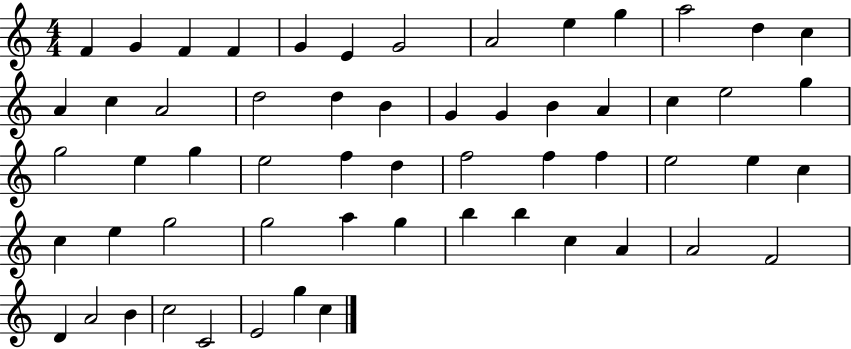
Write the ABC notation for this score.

X:1
T:
M:4/4
L:1/8
K:C
F2 G2 F2 F2 | G2 E2 G4 | A4 e2 g2 | a4 d2 c2 |
A2 c2 A4 | d4 d2 B2 | G2 G2 B2 A2 | c2 e4 g2 |
g4 e2 g2 | e4 f2 d2 | f4 f2 f2 | e4 e2 c2 |
c2 e2 g4 | g4 a2 g2 | b2 b2 c2 A2 | A4 F4 |
D2 A4 B2 | c4 C4 | E4 g2 c2 |]